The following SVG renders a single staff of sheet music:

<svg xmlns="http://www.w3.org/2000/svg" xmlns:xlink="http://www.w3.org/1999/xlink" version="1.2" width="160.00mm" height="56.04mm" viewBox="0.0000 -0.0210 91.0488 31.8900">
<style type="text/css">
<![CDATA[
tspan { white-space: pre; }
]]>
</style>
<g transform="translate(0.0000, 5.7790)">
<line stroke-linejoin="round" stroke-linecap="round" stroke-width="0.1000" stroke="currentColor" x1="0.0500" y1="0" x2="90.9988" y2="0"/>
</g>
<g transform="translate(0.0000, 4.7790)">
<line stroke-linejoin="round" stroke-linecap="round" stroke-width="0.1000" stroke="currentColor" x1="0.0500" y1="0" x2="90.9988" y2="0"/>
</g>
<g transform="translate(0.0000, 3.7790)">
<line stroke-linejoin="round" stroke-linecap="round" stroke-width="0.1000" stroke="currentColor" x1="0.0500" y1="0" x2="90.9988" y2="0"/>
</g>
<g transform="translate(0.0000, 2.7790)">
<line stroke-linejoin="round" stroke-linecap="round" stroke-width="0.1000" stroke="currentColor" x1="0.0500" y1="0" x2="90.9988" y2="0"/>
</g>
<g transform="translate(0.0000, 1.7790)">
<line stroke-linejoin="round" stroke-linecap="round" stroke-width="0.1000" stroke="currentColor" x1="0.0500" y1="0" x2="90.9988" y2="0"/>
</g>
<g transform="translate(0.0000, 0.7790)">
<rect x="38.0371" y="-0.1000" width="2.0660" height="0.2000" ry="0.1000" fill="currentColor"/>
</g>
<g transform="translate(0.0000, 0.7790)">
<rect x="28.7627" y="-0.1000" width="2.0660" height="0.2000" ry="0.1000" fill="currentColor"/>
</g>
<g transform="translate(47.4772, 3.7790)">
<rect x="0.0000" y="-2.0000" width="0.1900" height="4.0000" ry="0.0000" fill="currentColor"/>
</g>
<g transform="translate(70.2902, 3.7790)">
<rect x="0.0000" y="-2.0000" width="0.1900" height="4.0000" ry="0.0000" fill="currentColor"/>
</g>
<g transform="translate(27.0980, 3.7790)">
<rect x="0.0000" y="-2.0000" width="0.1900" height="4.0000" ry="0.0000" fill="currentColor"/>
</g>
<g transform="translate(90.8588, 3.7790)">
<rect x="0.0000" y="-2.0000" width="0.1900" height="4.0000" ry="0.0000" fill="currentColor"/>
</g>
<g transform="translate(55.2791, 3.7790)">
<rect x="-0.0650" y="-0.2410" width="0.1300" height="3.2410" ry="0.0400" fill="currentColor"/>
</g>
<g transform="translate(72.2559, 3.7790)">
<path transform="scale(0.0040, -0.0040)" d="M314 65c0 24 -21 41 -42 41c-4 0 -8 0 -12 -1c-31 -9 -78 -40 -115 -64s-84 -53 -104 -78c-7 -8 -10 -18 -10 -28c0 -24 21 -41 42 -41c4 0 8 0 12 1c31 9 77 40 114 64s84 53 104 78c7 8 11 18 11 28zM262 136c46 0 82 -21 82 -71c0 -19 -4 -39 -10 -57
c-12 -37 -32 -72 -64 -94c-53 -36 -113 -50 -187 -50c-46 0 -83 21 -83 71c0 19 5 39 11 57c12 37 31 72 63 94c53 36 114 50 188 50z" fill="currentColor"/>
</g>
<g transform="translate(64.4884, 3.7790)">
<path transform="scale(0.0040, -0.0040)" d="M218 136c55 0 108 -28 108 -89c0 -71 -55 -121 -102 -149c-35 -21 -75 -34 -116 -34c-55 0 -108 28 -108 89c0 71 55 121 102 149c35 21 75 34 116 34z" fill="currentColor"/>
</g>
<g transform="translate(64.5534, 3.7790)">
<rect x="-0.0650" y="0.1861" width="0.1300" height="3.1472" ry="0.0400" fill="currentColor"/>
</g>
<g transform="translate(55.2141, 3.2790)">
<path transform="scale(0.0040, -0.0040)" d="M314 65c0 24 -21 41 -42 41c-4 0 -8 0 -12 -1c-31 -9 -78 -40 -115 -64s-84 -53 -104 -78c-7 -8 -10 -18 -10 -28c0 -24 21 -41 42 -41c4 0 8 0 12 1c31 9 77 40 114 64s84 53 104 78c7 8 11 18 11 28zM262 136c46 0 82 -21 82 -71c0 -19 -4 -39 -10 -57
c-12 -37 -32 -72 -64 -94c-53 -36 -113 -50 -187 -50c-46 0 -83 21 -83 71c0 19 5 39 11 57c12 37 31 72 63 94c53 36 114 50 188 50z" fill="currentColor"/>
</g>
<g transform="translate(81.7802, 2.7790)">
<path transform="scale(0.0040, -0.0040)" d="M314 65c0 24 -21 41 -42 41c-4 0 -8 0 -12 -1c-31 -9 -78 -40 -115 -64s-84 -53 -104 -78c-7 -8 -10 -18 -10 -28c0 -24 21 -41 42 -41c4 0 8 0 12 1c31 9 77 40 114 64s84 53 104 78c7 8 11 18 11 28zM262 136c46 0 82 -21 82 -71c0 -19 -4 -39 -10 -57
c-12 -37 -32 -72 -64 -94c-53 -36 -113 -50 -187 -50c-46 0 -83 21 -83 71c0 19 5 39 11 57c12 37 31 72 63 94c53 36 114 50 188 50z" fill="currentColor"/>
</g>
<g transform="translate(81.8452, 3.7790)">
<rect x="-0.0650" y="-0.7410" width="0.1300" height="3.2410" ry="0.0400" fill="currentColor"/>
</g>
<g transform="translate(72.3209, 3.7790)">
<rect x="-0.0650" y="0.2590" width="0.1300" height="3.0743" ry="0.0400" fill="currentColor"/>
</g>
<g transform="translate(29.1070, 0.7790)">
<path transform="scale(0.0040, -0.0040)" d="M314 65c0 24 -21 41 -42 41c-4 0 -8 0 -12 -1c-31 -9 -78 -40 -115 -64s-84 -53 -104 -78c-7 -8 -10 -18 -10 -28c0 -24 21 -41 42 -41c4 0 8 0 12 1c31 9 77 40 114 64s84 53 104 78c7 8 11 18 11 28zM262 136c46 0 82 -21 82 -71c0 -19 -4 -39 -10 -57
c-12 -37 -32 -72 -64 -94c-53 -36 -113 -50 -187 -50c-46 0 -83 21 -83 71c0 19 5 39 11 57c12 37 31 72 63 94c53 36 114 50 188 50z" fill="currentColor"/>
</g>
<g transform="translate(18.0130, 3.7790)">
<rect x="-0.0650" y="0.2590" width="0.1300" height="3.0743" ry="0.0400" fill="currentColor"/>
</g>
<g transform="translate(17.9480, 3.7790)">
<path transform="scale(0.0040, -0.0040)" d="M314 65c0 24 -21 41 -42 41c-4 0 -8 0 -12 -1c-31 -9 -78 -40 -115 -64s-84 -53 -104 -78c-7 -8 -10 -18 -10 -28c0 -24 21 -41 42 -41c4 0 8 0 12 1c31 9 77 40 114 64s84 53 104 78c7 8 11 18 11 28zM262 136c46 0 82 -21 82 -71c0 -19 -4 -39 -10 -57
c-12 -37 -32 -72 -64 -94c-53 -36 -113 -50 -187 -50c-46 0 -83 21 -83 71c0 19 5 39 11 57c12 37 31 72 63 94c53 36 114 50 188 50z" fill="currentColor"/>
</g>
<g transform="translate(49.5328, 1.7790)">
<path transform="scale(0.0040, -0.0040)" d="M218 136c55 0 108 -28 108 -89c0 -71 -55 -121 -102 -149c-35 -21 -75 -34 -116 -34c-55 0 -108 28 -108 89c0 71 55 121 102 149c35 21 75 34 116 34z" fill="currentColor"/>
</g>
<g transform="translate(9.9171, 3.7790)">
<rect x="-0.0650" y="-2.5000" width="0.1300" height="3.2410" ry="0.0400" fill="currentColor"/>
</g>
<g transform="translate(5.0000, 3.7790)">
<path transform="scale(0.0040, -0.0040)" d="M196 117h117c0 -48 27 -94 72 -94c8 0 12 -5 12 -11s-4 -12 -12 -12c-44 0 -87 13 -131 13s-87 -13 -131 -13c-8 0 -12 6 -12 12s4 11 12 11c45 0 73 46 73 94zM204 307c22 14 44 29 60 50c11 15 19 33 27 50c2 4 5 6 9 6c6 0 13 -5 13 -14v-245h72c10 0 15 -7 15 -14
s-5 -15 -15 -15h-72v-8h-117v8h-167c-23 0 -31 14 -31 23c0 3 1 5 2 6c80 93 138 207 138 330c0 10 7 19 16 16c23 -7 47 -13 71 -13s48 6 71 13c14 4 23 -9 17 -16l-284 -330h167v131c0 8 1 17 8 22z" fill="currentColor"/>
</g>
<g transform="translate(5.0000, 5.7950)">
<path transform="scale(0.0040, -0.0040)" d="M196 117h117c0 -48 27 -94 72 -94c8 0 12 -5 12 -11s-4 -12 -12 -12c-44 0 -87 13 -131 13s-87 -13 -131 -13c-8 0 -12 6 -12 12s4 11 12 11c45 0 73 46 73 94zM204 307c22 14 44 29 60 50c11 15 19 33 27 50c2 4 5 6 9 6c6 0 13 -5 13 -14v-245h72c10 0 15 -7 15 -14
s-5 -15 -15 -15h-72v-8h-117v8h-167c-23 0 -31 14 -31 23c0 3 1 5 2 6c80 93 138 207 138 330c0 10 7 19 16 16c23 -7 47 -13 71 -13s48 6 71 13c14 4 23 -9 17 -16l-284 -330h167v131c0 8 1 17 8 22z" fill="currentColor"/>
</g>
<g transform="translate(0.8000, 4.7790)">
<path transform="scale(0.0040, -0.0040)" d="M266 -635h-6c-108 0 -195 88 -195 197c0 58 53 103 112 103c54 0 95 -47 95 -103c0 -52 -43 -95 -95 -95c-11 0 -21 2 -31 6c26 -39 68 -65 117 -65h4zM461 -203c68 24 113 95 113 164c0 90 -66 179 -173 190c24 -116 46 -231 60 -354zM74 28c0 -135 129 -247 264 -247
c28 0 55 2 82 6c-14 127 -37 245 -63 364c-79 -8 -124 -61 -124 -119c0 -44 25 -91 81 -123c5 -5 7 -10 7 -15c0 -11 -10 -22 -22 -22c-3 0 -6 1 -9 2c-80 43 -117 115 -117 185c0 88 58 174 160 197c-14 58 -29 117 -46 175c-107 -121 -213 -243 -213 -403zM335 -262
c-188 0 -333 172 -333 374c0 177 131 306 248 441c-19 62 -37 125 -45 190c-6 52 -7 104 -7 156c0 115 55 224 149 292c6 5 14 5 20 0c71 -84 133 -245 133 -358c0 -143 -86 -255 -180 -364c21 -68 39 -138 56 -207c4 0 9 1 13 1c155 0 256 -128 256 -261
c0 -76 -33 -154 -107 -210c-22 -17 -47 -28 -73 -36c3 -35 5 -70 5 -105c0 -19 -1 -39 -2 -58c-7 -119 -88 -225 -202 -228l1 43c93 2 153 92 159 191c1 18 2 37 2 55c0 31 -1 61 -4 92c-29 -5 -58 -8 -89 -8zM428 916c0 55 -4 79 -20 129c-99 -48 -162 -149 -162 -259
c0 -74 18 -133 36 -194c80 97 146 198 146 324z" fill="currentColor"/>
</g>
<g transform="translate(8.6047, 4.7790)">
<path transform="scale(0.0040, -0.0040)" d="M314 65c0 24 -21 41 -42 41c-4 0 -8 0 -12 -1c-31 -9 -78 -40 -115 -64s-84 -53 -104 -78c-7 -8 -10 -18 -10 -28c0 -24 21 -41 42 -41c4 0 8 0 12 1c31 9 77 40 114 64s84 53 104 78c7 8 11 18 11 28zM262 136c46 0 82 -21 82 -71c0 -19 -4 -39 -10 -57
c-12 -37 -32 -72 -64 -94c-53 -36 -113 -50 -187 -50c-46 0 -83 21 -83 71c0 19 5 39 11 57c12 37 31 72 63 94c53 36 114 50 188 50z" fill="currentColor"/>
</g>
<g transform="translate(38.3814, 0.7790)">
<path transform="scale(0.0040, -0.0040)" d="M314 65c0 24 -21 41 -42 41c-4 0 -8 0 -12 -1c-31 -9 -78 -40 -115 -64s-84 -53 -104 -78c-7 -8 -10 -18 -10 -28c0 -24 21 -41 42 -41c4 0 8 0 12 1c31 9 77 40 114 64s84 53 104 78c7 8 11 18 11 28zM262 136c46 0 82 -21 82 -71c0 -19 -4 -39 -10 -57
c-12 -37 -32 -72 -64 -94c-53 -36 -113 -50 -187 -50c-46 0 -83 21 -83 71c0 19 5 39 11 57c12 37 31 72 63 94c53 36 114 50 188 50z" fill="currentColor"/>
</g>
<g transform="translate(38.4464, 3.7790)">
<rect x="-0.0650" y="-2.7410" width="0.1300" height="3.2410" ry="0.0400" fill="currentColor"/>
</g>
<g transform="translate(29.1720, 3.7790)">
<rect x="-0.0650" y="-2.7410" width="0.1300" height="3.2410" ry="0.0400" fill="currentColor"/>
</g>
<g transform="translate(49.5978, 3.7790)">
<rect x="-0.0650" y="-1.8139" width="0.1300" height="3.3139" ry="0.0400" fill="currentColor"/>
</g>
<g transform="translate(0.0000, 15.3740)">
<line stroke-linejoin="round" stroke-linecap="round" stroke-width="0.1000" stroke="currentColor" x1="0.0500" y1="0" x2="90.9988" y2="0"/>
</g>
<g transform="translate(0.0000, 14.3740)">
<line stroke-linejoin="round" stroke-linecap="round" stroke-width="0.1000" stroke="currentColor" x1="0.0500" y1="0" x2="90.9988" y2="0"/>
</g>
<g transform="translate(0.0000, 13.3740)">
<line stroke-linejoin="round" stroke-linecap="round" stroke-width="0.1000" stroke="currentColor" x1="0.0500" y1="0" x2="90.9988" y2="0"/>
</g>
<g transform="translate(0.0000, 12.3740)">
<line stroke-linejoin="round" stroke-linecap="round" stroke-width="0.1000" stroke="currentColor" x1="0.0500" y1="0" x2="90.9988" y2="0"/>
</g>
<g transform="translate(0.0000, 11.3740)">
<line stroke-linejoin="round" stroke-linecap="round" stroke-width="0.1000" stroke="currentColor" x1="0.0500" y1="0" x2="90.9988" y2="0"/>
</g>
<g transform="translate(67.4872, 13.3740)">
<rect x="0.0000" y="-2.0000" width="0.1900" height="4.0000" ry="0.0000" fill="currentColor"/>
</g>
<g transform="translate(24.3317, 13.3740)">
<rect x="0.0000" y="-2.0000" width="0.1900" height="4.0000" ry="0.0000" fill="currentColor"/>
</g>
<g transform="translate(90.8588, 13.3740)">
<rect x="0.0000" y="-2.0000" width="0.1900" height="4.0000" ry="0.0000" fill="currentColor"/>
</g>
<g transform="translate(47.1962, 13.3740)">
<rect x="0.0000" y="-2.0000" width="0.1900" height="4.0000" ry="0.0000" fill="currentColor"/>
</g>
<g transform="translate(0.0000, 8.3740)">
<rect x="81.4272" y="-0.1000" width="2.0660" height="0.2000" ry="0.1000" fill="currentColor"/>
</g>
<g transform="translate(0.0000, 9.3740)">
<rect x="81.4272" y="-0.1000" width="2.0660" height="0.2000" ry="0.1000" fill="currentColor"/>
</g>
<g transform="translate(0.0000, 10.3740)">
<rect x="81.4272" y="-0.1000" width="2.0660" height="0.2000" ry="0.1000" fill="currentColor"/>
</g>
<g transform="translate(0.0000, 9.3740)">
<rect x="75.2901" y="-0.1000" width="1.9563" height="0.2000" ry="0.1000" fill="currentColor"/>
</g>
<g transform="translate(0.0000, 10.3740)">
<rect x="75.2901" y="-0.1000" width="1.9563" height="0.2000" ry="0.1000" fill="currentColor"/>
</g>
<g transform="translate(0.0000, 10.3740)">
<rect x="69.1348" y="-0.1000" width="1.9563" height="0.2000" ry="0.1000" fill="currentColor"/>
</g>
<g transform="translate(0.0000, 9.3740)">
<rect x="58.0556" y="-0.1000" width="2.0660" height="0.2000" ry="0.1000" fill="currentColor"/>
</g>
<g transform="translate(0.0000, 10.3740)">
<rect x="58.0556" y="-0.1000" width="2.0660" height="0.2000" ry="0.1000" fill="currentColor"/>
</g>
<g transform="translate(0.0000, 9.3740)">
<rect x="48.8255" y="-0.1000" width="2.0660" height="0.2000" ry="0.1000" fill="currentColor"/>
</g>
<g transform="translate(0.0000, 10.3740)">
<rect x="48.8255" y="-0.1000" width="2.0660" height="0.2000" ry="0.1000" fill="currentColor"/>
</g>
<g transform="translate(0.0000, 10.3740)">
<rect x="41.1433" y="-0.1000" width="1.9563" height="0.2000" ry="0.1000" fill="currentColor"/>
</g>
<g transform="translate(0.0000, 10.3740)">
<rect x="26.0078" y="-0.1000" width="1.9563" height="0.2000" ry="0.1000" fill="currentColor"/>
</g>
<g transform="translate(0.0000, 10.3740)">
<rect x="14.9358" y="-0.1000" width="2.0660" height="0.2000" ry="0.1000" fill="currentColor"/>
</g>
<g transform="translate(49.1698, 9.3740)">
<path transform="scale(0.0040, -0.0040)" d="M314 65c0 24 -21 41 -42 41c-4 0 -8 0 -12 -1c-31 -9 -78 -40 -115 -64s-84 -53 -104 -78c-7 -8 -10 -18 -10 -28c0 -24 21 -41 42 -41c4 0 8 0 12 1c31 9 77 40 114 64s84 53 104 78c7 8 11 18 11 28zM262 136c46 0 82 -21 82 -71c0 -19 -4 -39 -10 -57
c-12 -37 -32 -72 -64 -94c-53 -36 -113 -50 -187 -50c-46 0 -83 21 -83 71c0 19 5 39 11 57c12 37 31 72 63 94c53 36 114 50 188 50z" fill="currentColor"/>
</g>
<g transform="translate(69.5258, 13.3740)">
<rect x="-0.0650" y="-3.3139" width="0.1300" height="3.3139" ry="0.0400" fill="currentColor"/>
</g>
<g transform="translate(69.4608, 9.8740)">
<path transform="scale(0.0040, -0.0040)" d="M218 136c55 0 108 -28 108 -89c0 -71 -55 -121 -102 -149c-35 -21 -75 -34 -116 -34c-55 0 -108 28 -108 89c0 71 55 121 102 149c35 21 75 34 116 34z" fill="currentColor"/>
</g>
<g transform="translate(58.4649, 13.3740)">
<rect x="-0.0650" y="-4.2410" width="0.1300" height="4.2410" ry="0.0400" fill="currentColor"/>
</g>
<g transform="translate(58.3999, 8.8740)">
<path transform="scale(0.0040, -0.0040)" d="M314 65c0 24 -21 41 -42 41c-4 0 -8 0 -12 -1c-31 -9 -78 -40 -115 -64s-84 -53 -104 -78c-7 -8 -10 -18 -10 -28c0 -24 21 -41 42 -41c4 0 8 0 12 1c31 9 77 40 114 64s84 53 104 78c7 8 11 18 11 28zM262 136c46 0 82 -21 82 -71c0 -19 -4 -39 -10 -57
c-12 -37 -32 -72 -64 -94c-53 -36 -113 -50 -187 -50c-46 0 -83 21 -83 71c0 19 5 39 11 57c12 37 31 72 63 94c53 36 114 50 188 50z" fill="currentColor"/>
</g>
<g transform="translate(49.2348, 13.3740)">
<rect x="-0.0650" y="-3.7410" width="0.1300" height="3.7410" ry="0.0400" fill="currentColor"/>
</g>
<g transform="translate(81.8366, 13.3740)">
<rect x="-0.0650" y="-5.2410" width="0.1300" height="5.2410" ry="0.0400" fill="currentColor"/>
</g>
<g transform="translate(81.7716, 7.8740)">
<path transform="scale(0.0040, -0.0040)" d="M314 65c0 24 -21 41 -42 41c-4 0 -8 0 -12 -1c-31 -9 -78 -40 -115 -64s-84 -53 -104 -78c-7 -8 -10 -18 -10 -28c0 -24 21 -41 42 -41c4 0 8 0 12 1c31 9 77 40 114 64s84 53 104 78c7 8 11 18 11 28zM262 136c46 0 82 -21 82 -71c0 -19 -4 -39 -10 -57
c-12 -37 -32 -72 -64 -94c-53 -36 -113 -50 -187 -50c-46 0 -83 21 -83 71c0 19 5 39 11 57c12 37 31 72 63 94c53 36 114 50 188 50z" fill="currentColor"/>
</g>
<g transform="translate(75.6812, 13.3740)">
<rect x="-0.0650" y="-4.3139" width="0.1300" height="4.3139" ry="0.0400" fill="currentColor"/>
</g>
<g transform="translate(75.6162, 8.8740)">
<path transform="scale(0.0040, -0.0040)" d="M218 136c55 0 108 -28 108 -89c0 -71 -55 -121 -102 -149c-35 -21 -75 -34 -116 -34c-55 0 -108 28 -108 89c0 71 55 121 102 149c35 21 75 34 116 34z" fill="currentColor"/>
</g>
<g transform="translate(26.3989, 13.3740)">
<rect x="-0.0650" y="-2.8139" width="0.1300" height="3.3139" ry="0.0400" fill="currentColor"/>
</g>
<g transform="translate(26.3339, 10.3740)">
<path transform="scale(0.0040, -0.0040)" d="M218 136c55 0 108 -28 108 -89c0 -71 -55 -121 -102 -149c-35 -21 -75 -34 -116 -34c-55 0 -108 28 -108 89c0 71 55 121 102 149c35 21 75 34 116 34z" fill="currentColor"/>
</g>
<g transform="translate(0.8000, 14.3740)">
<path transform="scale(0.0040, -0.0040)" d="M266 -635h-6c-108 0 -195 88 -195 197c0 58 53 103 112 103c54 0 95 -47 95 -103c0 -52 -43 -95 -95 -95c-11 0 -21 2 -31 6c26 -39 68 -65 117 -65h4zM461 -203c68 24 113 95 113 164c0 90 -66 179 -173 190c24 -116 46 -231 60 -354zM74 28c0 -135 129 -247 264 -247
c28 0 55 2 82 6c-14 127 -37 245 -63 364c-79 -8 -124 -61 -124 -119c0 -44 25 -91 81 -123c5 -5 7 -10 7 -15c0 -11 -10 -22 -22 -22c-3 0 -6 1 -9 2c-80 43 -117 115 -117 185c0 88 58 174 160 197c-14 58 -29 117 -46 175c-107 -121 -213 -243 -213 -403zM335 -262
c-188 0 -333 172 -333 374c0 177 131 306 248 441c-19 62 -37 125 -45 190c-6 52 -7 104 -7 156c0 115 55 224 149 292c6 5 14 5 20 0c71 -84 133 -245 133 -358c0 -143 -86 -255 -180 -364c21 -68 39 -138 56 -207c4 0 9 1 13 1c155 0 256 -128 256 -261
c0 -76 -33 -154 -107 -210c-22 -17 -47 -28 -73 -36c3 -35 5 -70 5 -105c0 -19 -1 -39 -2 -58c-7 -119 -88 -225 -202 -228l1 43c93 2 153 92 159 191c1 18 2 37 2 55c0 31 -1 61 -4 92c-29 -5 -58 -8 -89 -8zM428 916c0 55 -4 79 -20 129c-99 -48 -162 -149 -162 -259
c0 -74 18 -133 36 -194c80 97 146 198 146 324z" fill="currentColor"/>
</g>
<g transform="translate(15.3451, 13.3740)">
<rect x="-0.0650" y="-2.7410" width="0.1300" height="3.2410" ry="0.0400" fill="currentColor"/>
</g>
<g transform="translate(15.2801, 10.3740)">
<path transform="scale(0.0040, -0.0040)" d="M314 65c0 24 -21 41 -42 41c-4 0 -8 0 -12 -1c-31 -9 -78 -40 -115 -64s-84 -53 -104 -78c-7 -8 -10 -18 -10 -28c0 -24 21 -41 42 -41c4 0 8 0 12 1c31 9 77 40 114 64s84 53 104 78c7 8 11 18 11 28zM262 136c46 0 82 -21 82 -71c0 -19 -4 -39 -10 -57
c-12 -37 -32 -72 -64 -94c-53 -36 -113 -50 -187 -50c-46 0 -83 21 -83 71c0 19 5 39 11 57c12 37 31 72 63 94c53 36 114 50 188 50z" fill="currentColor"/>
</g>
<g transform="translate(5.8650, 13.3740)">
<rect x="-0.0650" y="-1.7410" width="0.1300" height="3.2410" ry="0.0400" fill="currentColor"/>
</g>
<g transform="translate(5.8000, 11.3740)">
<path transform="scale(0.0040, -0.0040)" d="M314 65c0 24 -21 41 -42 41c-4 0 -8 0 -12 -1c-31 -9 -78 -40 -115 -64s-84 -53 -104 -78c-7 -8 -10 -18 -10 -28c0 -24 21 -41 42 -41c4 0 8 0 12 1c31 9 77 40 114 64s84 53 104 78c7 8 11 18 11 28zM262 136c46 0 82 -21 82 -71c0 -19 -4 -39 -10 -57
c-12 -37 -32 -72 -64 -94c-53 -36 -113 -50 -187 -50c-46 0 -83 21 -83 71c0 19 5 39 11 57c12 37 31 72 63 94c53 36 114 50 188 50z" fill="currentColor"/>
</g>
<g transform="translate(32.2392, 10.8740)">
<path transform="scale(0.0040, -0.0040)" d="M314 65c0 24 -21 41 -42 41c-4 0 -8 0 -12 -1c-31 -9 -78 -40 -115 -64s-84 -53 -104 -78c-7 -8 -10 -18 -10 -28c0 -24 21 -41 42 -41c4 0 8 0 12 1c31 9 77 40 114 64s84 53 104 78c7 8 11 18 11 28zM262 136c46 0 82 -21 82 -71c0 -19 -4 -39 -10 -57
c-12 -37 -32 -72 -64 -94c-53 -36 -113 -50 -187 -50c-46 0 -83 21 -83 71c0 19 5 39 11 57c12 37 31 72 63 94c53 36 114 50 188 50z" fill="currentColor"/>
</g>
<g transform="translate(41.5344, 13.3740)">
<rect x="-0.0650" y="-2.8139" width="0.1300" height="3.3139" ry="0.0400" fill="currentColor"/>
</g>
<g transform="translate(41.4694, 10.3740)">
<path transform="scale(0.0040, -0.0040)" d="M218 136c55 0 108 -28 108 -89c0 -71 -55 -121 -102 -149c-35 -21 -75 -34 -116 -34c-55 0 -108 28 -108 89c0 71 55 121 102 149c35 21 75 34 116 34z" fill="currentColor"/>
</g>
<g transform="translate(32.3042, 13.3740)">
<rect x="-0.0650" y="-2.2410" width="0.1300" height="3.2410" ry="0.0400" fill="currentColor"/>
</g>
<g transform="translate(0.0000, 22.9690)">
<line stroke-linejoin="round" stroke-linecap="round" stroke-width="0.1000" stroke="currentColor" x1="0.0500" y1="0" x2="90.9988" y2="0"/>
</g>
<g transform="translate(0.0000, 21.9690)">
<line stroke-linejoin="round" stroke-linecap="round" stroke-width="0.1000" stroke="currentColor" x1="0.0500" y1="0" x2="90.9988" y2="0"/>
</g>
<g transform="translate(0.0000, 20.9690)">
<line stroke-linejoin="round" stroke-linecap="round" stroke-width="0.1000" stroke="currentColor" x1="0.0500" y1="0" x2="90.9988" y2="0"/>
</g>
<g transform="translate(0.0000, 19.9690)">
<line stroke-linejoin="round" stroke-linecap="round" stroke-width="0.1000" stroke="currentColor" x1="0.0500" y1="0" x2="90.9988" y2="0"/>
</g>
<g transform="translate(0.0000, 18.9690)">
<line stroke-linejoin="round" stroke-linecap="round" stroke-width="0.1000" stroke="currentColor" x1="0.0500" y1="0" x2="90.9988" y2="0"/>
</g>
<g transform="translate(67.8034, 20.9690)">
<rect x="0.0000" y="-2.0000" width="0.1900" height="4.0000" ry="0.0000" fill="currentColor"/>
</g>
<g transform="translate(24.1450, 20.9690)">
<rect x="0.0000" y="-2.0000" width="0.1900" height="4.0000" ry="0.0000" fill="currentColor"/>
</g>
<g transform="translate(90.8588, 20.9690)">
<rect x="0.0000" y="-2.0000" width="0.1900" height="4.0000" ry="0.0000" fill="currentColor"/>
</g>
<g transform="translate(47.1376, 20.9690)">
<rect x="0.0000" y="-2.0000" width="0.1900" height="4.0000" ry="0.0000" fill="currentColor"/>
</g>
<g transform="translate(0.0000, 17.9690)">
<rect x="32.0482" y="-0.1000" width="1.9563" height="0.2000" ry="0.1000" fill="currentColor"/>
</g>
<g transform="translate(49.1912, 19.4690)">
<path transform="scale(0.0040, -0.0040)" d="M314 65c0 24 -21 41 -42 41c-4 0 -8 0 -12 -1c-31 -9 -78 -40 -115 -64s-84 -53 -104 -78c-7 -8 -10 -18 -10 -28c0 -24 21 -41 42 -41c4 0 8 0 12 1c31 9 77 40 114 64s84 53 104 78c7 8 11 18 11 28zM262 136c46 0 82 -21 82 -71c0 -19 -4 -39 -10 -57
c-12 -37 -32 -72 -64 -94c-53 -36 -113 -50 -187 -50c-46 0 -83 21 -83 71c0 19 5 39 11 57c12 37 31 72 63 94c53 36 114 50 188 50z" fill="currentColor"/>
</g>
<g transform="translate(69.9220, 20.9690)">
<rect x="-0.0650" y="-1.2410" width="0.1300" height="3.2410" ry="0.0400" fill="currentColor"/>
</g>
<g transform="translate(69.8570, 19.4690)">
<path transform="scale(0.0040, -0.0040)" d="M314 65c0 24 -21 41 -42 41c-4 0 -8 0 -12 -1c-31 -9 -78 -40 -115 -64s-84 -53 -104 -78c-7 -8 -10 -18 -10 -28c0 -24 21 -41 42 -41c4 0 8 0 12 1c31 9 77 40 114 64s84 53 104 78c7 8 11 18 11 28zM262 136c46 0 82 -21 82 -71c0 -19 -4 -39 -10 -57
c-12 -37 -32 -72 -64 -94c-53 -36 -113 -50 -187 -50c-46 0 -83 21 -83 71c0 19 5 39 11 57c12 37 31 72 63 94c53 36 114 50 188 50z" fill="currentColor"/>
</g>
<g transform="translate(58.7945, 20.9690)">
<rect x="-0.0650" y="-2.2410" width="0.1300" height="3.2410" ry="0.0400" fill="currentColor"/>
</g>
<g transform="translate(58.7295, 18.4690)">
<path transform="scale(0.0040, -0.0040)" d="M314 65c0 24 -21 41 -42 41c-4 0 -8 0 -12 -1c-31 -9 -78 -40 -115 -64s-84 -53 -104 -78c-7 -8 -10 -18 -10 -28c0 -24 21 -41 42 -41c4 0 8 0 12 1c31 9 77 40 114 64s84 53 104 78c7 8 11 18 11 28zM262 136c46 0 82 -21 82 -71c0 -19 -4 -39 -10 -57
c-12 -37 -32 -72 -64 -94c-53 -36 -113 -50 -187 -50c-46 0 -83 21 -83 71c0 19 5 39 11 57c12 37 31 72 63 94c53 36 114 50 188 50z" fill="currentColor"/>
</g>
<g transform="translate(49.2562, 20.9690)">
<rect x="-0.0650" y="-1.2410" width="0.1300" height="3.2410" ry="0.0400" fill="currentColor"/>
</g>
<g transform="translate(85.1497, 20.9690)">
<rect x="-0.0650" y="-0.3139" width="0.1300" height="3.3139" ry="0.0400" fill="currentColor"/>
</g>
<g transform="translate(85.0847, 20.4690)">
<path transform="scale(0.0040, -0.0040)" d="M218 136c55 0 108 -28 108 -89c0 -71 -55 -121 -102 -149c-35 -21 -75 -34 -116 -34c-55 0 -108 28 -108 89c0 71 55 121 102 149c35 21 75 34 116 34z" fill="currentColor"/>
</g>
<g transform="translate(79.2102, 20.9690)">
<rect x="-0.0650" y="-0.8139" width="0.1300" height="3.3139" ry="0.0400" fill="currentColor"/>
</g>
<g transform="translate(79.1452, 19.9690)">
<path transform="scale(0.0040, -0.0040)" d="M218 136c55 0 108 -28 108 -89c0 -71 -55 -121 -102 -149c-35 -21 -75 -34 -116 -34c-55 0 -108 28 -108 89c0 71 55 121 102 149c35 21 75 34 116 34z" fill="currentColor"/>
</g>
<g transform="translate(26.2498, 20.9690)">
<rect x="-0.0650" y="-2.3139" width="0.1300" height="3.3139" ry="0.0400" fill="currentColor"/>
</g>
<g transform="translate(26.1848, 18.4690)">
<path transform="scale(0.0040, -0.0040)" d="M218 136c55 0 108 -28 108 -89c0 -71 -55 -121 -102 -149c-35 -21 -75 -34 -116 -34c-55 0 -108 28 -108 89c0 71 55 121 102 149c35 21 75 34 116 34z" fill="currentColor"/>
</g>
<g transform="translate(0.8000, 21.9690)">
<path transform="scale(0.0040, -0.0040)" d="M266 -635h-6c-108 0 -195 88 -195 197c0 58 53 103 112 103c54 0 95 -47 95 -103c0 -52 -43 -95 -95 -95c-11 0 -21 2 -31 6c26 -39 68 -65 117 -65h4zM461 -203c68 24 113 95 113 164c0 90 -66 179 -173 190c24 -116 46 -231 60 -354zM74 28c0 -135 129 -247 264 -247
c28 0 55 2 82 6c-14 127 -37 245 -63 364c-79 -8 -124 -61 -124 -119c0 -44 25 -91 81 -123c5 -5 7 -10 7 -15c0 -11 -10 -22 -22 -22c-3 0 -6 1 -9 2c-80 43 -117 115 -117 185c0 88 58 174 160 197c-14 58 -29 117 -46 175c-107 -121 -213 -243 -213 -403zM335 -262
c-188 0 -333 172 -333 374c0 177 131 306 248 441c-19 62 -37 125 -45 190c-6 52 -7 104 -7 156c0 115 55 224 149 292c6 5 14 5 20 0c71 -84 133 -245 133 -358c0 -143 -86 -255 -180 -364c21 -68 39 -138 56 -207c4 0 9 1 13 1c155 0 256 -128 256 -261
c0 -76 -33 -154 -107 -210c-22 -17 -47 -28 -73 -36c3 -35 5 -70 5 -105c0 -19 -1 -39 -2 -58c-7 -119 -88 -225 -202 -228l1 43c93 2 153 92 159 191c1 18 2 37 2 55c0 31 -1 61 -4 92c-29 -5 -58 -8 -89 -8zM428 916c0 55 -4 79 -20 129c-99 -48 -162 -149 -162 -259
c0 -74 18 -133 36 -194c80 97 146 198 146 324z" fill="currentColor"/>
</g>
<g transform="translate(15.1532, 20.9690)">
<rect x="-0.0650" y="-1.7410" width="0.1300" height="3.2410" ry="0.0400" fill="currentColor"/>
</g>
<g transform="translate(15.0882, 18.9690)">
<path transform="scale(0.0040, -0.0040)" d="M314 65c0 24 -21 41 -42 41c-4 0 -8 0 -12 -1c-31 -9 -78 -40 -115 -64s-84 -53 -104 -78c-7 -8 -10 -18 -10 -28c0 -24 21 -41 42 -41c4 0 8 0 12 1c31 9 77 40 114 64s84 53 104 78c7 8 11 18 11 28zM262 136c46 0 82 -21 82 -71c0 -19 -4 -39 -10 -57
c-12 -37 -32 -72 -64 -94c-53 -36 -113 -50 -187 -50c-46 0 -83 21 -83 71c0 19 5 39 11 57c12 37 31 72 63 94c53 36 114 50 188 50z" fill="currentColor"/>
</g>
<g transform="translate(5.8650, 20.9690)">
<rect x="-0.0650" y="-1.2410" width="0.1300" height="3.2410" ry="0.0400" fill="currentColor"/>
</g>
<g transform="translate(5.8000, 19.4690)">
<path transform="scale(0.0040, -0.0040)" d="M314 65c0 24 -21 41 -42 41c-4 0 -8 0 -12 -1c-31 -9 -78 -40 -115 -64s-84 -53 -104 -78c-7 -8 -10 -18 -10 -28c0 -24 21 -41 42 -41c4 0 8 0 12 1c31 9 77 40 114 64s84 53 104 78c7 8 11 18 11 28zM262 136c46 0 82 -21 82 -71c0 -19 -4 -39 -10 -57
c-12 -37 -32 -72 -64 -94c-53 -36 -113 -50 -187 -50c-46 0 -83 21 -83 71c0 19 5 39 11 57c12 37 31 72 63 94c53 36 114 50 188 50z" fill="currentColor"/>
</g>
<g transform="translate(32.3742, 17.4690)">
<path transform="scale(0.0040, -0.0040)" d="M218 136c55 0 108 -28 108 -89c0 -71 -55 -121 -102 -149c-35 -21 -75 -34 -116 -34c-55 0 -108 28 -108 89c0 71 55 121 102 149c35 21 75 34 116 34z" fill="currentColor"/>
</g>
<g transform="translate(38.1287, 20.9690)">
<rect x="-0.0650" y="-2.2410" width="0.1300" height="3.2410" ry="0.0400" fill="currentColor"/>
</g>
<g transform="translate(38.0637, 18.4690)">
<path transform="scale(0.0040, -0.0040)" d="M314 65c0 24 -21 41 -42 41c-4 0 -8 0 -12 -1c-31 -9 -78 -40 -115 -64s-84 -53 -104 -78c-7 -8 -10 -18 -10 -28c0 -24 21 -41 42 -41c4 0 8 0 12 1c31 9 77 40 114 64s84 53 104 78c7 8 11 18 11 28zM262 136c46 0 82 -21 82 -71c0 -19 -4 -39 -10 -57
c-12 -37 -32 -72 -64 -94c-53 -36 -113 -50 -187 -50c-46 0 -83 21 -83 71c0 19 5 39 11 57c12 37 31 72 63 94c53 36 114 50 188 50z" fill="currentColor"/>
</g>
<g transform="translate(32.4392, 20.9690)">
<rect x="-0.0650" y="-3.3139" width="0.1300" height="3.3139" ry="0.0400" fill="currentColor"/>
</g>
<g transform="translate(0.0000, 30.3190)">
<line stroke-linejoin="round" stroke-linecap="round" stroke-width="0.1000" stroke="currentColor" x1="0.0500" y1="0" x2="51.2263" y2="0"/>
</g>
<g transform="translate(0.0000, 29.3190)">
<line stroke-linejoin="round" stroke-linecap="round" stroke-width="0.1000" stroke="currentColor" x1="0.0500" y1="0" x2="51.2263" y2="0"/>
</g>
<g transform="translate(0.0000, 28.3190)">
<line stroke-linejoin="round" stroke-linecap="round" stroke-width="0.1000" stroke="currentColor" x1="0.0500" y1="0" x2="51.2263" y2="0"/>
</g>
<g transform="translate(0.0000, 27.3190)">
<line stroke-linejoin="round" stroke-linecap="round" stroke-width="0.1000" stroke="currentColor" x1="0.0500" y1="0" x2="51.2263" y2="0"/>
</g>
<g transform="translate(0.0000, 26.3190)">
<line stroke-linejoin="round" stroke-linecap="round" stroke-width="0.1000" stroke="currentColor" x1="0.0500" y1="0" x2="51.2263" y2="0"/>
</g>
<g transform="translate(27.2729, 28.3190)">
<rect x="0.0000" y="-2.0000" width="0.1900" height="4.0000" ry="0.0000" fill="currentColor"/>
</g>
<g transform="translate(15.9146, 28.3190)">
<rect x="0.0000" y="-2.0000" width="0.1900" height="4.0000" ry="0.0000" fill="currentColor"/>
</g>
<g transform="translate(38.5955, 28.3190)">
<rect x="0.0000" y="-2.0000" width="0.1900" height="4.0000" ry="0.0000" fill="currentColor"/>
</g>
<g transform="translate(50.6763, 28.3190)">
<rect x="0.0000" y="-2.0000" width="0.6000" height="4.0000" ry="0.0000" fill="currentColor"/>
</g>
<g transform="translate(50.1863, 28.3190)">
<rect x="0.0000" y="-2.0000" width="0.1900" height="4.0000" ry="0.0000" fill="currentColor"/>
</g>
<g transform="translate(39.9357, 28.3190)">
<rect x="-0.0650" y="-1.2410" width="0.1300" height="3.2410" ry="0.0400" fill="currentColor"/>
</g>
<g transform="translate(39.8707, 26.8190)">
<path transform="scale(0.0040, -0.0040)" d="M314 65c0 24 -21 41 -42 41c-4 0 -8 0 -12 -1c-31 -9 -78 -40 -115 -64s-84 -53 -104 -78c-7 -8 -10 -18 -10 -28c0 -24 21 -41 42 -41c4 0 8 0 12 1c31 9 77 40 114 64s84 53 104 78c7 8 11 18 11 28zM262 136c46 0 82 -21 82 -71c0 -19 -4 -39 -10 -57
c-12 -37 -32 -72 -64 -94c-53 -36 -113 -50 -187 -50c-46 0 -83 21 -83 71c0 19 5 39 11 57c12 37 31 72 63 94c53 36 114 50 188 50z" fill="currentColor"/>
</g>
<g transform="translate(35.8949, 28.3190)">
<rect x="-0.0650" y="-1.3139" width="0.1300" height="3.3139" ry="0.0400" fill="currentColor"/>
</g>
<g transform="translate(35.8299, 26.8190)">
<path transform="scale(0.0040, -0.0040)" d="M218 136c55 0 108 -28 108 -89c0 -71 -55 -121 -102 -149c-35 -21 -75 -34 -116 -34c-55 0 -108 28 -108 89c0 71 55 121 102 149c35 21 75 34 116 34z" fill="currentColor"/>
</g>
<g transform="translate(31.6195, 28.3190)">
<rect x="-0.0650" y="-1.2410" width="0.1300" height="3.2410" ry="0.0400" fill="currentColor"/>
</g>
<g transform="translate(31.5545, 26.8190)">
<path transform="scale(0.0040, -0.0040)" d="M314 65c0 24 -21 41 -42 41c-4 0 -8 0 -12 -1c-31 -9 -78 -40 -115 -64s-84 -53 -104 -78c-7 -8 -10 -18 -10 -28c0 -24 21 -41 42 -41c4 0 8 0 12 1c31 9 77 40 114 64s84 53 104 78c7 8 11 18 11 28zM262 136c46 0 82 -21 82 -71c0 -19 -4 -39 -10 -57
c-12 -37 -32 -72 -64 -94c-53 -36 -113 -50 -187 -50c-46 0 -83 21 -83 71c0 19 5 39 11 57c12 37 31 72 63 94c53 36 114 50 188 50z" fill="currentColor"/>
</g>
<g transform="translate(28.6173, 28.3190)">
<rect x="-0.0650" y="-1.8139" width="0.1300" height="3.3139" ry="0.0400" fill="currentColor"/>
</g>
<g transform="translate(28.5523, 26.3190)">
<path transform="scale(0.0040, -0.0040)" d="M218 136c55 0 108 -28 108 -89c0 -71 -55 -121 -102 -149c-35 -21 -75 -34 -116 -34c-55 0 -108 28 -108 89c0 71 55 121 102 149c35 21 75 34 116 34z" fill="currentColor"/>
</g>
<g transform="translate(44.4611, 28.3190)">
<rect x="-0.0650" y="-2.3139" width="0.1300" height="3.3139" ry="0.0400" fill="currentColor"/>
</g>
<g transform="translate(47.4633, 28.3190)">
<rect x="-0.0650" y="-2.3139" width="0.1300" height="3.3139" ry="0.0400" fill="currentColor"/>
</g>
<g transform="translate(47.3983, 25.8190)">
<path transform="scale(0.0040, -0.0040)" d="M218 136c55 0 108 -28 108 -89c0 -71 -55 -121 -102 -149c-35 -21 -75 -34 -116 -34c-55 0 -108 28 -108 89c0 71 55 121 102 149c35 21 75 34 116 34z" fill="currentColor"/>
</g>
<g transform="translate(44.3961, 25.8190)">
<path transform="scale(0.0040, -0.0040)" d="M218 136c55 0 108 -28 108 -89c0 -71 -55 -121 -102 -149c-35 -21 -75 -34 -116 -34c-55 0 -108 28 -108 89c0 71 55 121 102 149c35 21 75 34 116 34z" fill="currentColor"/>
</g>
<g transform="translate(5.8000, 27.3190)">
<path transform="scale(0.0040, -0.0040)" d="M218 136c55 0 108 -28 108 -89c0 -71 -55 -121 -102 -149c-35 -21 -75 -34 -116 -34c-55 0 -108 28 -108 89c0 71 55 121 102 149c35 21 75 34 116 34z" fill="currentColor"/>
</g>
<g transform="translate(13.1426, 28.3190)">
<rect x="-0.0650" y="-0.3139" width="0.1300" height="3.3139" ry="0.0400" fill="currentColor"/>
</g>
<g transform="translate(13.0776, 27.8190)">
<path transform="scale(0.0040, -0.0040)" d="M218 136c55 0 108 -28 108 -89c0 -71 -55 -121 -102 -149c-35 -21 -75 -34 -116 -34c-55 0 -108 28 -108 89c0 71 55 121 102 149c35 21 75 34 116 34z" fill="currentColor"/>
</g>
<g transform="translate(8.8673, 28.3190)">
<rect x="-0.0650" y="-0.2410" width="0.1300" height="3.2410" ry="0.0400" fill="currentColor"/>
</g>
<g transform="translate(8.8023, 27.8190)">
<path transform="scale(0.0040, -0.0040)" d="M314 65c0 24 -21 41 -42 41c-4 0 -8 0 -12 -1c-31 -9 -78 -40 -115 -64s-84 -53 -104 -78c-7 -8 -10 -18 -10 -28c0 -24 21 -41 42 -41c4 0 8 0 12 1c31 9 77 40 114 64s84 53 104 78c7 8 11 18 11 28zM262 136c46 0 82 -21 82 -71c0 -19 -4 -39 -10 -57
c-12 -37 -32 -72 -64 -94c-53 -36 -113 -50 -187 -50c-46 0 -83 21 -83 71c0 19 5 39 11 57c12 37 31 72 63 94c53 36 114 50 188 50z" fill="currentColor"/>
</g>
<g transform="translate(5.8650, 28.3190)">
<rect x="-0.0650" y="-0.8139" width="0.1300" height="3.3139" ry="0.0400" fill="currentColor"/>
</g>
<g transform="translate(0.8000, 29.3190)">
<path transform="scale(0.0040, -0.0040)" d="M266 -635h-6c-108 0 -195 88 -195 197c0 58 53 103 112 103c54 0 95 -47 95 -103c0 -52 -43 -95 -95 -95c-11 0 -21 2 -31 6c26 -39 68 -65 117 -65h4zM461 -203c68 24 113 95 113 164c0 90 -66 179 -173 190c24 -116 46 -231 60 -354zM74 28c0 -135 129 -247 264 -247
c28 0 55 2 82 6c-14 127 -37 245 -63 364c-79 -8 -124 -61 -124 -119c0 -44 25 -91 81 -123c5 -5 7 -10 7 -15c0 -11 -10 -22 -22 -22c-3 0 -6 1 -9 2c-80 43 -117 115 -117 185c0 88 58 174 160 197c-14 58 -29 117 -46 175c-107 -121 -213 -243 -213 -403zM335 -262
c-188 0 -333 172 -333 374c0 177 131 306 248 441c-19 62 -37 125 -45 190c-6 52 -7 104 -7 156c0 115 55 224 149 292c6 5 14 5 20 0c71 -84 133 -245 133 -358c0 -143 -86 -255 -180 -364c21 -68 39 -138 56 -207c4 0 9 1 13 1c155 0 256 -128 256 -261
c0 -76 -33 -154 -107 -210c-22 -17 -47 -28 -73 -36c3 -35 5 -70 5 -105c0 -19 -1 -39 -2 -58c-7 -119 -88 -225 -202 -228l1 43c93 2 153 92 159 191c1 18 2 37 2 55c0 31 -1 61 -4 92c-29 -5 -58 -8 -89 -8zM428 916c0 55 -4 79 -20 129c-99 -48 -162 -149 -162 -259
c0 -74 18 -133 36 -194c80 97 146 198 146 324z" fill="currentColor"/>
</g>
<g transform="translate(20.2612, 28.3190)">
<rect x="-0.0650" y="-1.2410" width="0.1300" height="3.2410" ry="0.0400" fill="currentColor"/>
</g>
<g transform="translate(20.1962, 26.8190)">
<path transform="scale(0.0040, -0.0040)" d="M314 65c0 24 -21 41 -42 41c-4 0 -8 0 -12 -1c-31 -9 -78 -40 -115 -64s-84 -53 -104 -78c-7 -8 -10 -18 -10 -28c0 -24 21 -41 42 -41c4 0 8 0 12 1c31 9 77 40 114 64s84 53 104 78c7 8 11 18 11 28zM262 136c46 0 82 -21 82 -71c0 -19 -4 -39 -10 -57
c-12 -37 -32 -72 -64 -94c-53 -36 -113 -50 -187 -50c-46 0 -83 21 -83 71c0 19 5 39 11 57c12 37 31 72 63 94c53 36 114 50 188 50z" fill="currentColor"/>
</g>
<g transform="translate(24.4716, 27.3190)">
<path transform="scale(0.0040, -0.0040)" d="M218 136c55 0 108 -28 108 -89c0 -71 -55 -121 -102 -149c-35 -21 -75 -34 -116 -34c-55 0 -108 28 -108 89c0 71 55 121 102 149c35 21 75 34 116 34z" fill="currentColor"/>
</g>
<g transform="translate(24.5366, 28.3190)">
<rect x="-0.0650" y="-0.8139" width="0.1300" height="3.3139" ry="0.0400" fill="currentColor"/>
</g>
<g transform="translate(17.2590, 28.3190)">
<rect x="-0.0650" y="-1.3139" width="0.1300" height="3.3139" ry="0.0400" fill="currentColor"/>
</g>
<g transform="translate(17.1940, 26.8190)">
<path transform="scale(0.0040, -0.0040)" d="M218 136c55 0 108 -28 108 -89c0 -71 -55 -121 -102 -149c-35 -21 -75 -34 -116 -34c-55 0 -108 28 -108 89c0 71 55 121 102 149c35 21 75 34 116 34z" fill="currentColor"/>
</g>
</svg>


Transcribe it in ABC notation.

X:1
T:
M:4/4
L:1/8
K:C
G4 B4 | a4 a4 | f2 c4 B2 | B4 d4 |
f4 a4 | a2 g4 a2 | c'4 d'4 | b2 d'2 f'4 |
e4 f4 | g2 b2 g4 | e4 g4 | e4 d2 c2 |
d2 c4 c2 | e2 e4 d2 | f2 e4 e2 | e4 g2 g2 |]